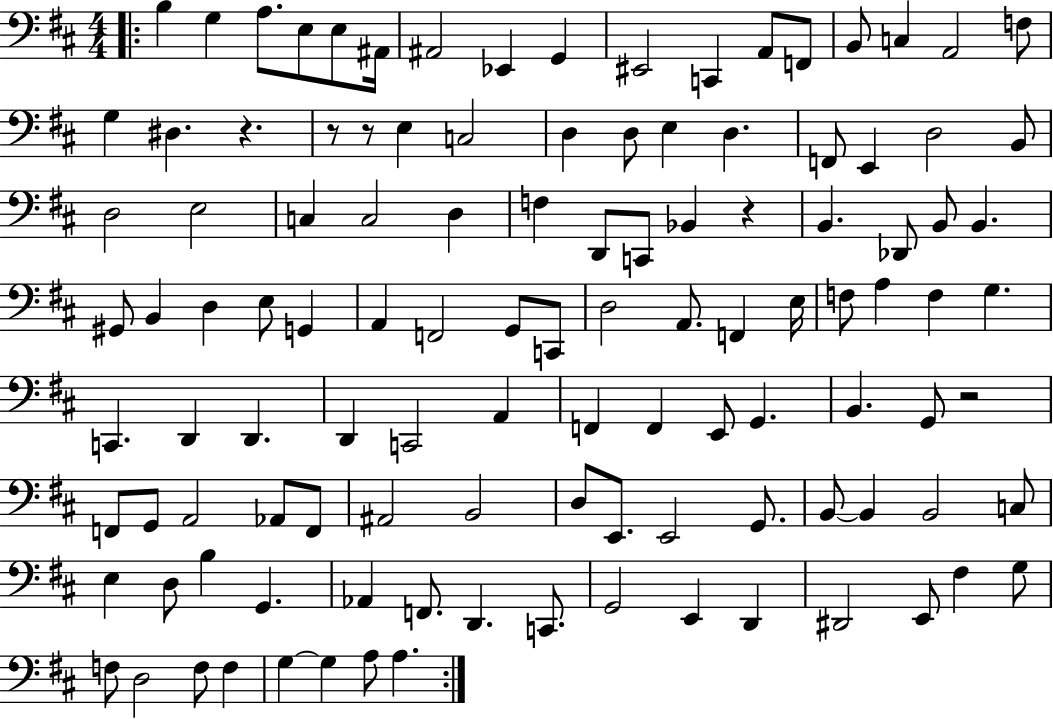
{
  \clef bass
  \numericTimeSignature
  \time 4/4
  \key d \major
  \repeat volta 2 { \bar ".|:" b4 g4 a8. e8 e8 ais,16 | ais,2 ees,4 g,4 | eis,2 c,4 a,8 f,8 | b,8 c4 a,2 f8 | \break g4 dis4. r4. | r8 r8 e4 c2 | d4 d8 e4 d4. | f,8 e,4 d2 b,8 | \break d2 e2 | c4 c2 d4 | f4 d,8 c,8 bes,4 r4 | b,4. des,8 b,8 b,4. | \break gis,8 b,4 d4 e8 g,4 | a,4 f,2 g,8 c,8 | d2 a,8. f,4 e16 | f8 a4 f4 g4. | \break c,4. d,4 d,4. | d,4 c,2 a,4 | f,4 f,4 e,8 g,4. | b,4. g,8 r2 | \break f,8 g,8 a,2 aes,8 f,8 | ais,2 b,2 | d8 e,8. e,2 g,8. | b,8~ b,4 b,2 c8 | \break e4 d8 b4 g,4. | aes,4 f,8. d,4. c,8. | g,2 e,4 d,4 | dis,2 e,8 fis4 g8 | \break f8 d2 f8 f4 | g4~ g4 a8 a4. | }
}